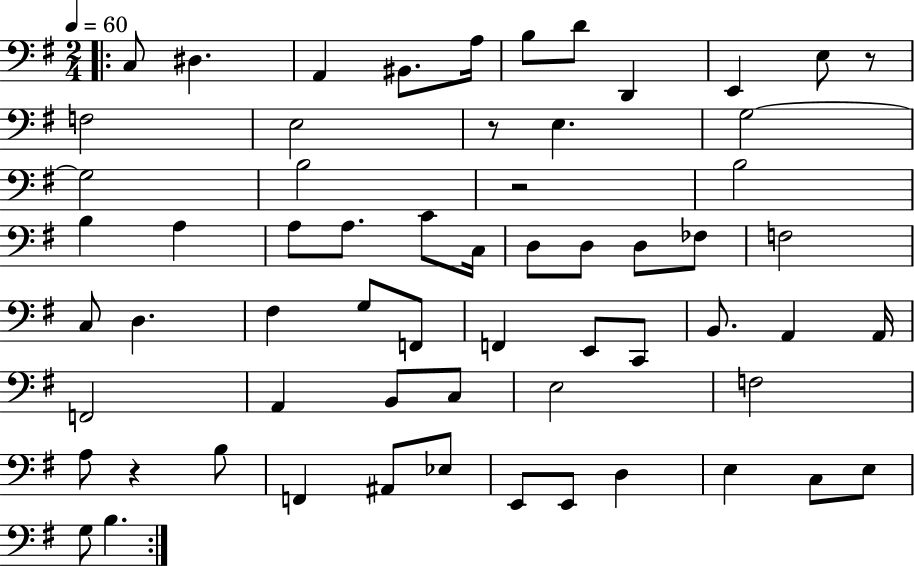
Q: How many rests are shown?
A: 4